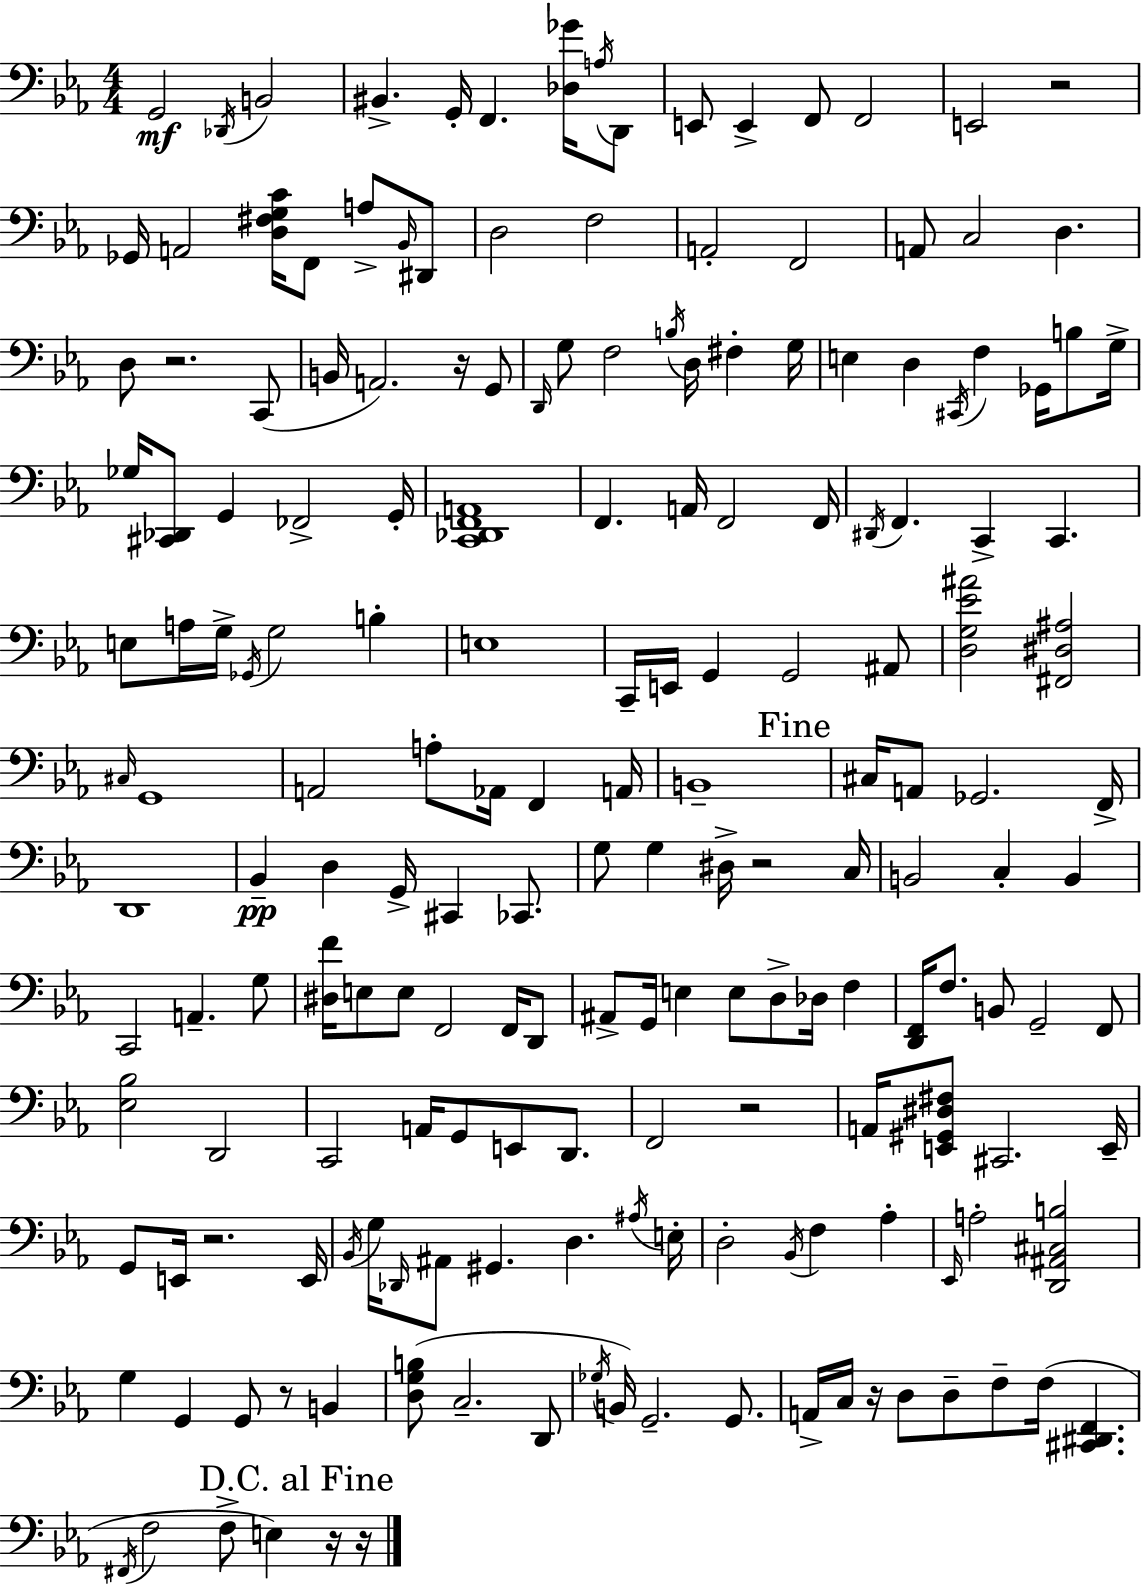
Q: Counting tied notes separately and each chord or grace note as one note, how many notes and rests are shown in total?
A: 183